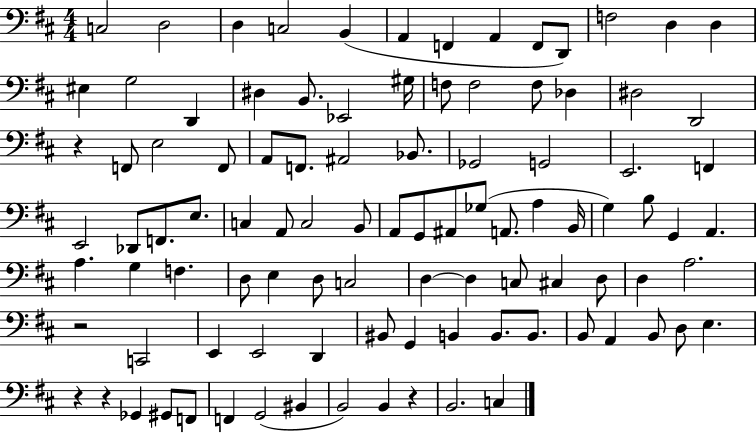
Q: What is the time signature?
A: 4/4